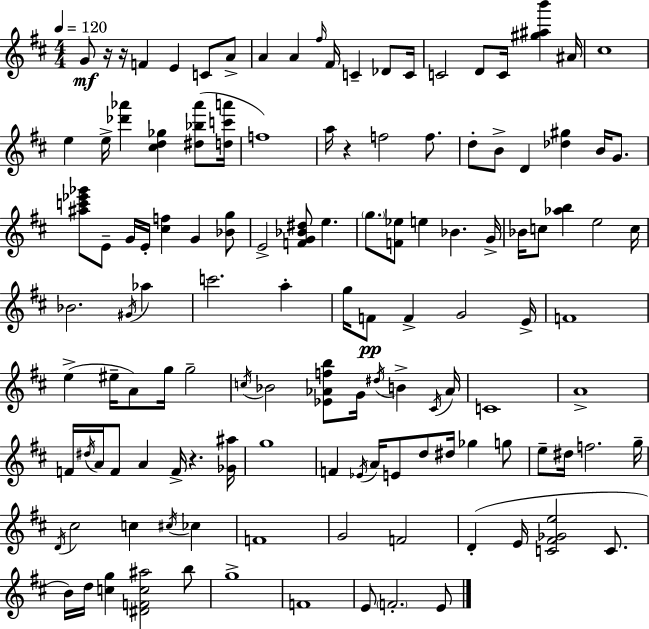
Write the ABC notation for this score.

X:1
T:
M:4/4
L:1/8
Q:1/4=120
K:D
!mf!G z/2 z/2 =F2 E2 =C !accent!A | A2 A2 {f/2} F/2 !tenuto!=C2 _D =C/2 | =C4 D =C/2 [^g^ab']2 ^A/2 | c8 |
e2 !accent!e/2 [_d'_a']2 [c=d_g]2 ([^d_b_a'] [=d=c'=a']/2 | =f8) | a/2 z2 =f4 =f3/2 | .d !accent!B D2 [_d^g]2 B/2 =G3/2 |
[^a=c'_e'_g'] !tenuto!=E =G/2 .=E/2 [^c=f]2 =G2 [_B=g] | !accent!E4 [=FG_B^d] e3 | g3/2 [=F_e] =e2 _B3 !accent!G/2 | _B/2 =c [_a=b]2 e4 =c/2 |
_B6 {/^G/2} _a2 | =c'6 .a2 | g/2 !pp!=F !accent!=F2 G4 !accent!E/2 | =F8 |
(!accent!e2 !tenuto!^e/2 A) g/2 !tenuto!g4 | {/=c/2} _B4 [_E_A=f=b] G/2 {/^d/2} !accent!=B2 {/^C/2} _A/2 | =C8 | !accent!A8 |
=F/2 {/^d/2} A/2 =F A2 !accent!=F/2 z3 [_G^a]/2 | g8 | =F2 {/_E/2} A/2 =E d ^d/2 _g2 =g | !tenuto!e ^d/2 =f6 !tenuto!g/2 |
{/D/2} c4 =c2 {/^c/2} _c2 | =F8 | G4 =F4 | (.D2 E/2 [=CF_Ge]4 =C3/2 |
B/2) d/2 [=cg]2 [^D=F=c^a]4 b | !accent!g8 | =F8 | E .=F6 E |]